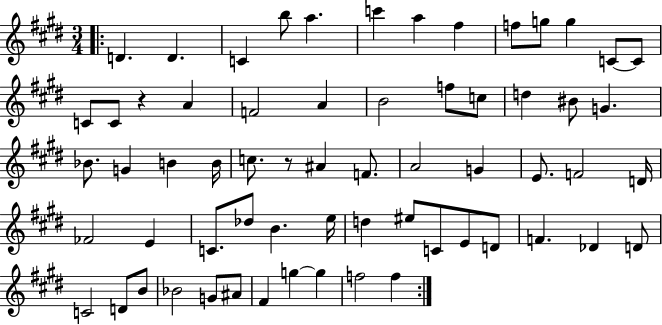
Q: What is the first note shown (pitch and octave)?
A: D4